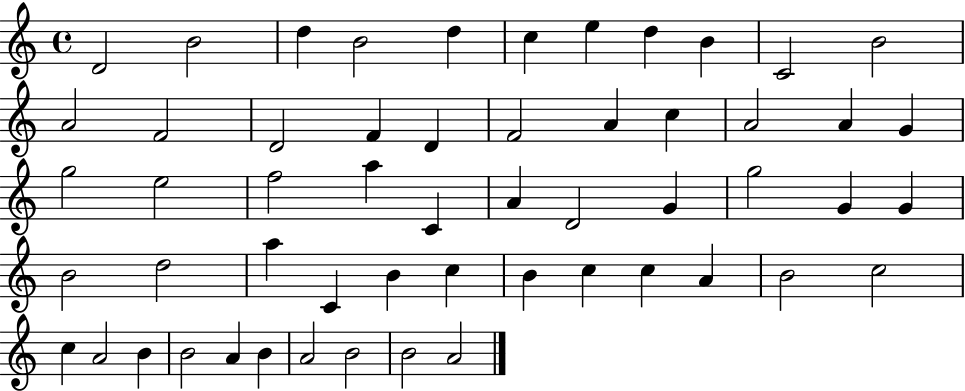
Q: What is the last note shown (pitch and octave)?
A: A4